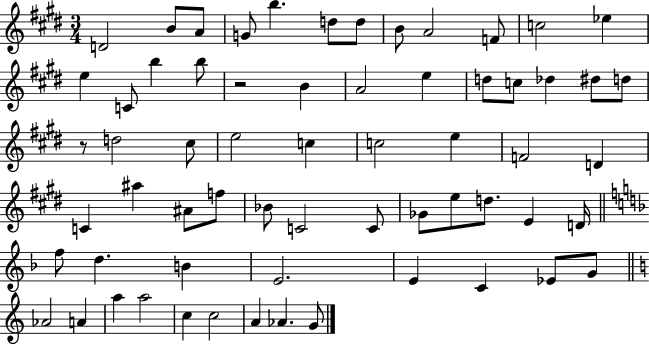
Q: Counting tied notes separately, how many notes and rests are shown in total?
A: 63